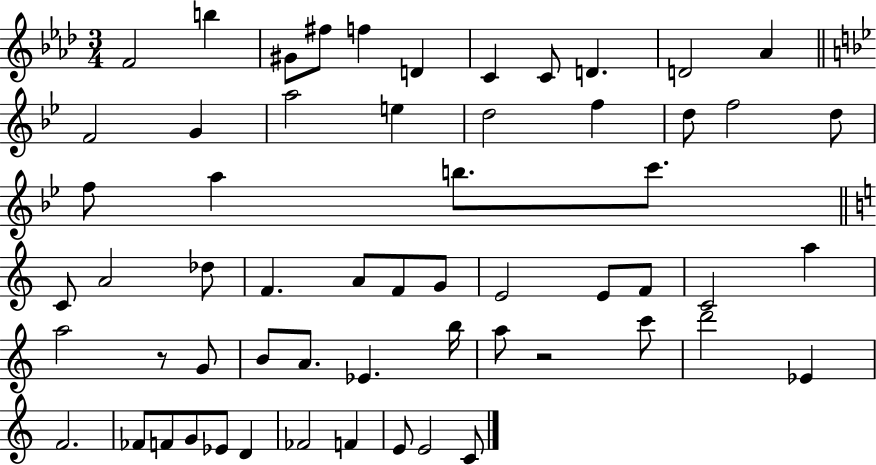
F4/h B5/q G#4/e F#5/e F5/q D4/q C4/q C4/e D4/q. D4/h Ab4/q F4/h G4/q A5/h E5/q D5/h F5/q D5/e F5/h D5/e F5/e A5/q B5/e. C6/e. C4/e A4/h Db5/e F4/q. A4/e F4/e G4/e E4/h E4/e F4/e C4/h A5/q A5/h R/e G4/e B4/e A4/e. Eb4/q. B5/s A5/e R/h C6/e D6/h Eb4/q F4/h. Fb4/e F4/e G4/e Eb4/e D4/q Fb4/h F4/q E4/e E4/h C4/e